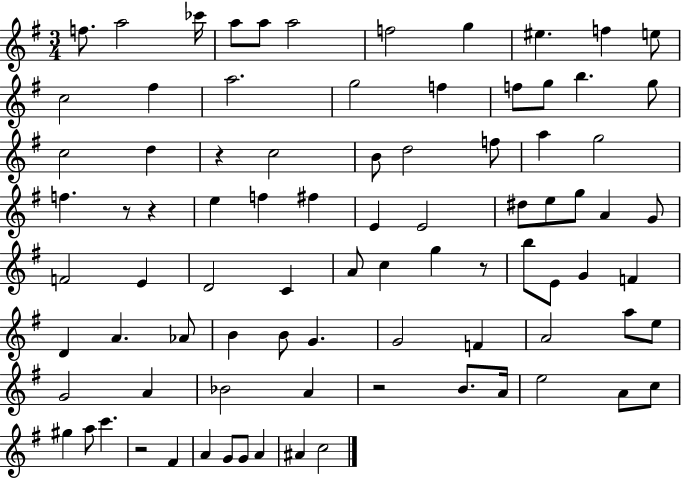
{
  \clef treble
  \numericTimeSignature
  \time 3/4
  \key g \major
  f''8. a''2 ces'''16 | a''8 a''8 a''2 | f''2 g''4 | eis''4. f''4 e''8 | \break c''2 fis''4 | a''2. | g''2 f''4 | f''8 g''8 b''4. g''8 | \break c''2 d''4 | r4 c''2 | b'8 d''2 f''8 | a''4 g''2 | \break f''4. r8 r4 | e''4 f''4 fis''4 | e'4 e'2 | dis''8 e''8 g''8 a'4 g'8 | \break f'2 e'4 | d'2 c'4 | a'8 c''4 g''4 r8 | b''8 e'8 g'4 f'4 | \break d'4 a'4. aes'8 | b'4 b'8 g'4. | g'2 f'4 | a'2 a''8 e''8 | \break g'2 a'4 | bes'2 a'4 | r2 b'8. a'16 | e''2 a'8 c''8 | \break gis''4 a''8 c'''4. | r2 fis'4 | a'4 g'8 g'8 a'4 | ais'4 c''2 | \break \bar "|."
}